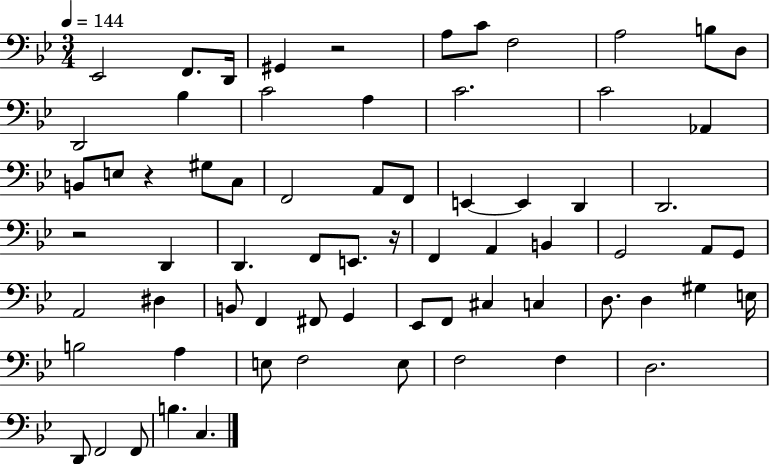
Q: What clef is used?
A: bass